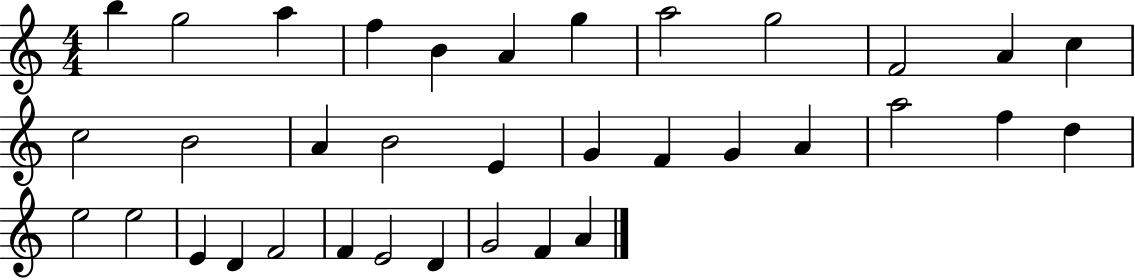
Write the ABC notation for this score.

X:1
T:
M:4/4
L:1/8
K:C
b2 g4 a2 | f2 B2 A2 g2 | a4 g4 | F4 A2 c2 |
c4 B4 | A2 B4 E2 | G2 F2 G2 A2 | a4 f2 d2 |
e4 e4 | E2 D2 F4 | F2 E4 D2 | G4 F2 A2 |]